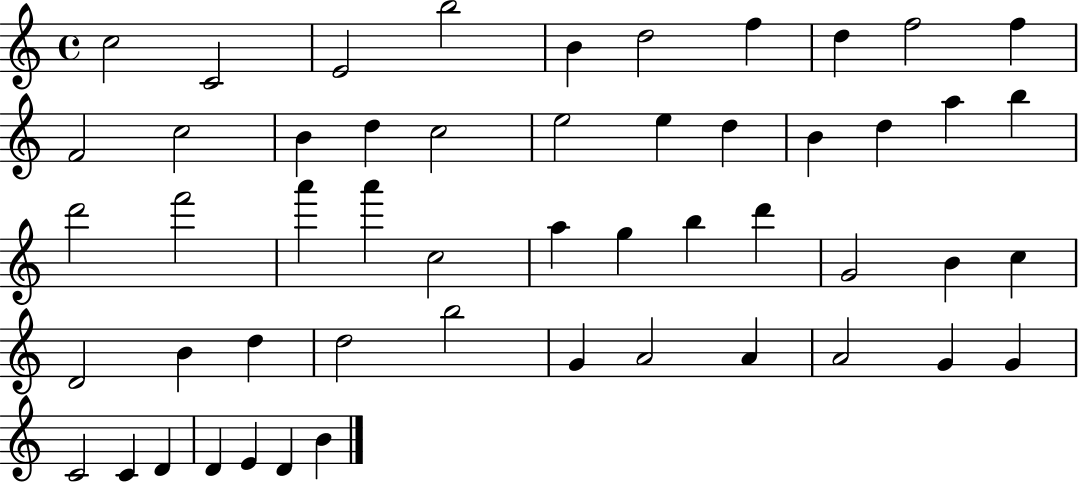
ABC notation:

X:1
T:
M:C
L:1/8
K:C
c4 C4 | E4 b4 | B2 d4 f2 | d2 f4 f2 |
F4 c4 | B2 d2 c4 | e4 e2 d2 | B2 d2 a2 b2 |
d'4 f'4 | a'2 a'2 c4 | a2 g2 b2 d'2 | G4 B2 c2 |
D4 B2 d2 | d4 b4 | G2 A4 A2 | A4 G2 G2 |
C4 C2 D2 | D2 E2 D2 B2 |]